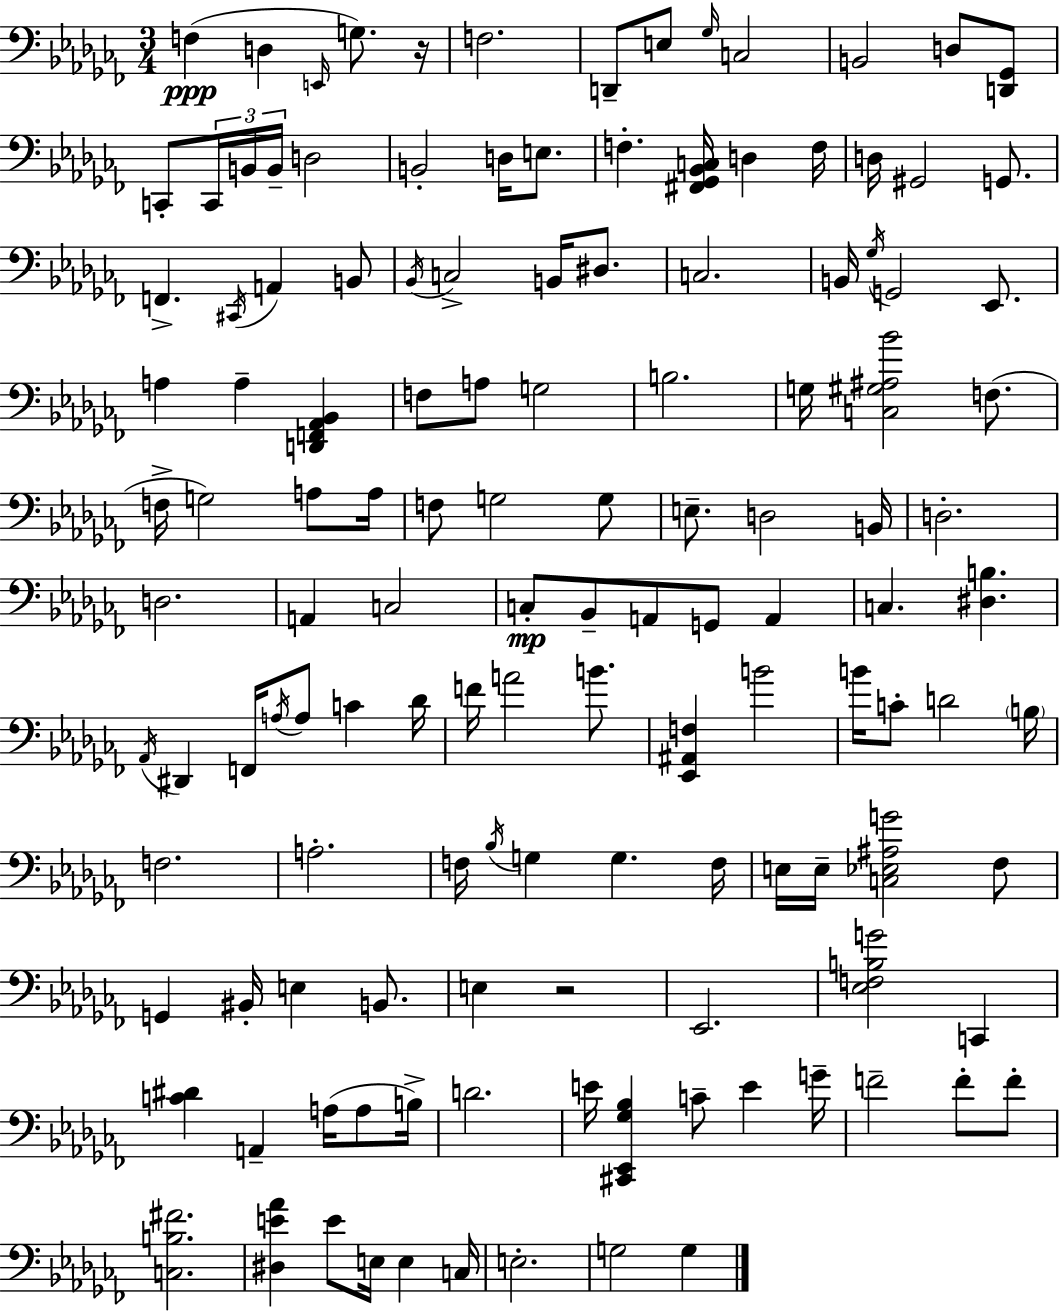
{
  \clef bass
  \numericTimeSignature
  \time 3/4
  \key aes \minor
  f4(\ppp d4 \grace { e,16 }) g8. r16 | f2. | d,8-- e8 \grace { ges16 } c2 | b,2 d8 <d, ges,>8 | \break c,8-. \tuplet 3/2 { c,16 b,16 b,16-- } d2 | b,2-. d16 e8. | f4.-. <fis, ges, bes, c>16 d4 f16 | d16 gis,2 g,8. | \break f,4.-> \acciaccatura { cis,16 } a,4 b,8 | \acciaccatura { bes,16 } c2-> b,16 dis8. | c2. | b,16 \acciaccatura { ges16 } g,2 ees,8. | \break a4 a4-- <d, f, aes, bes,>4 | f8 a8 g2 | b2. | g16 <c gis ais bes'>2 f8.( | \break f16-> g2) a8 a16 | f8 g2 g8 | e8.-- d2 b,16 | d2.-. | \break d2. | a,4 c2 | c8-.\mp bes,8-- a,8 g,8 a,4 | c4. <dis b>4. | \break \acciaccatura { aes,16 } dis,4 f,16 \acciaccatura { a16 } a8 c'4 des'16 | f'16 a'2 b'8. | <ees, ais, f>4 b'2 | b'16 c'8-. d'2 \parenthesize b16 | \break f2. | a2.-. | f16 \acciaccatura { bes16 } g4 g4. f16 | e16 e16-- <c ees ais g'>2 fes8 | \break g,4 bis,16-. e4 b,8. | e4 r2 | ees,2. | <ees f b g'>2 c,4 | \break <c' dis'>4 a,4-- a16( a8 b16->) | d'2. | e'16 <cis, ees, ges bes>4 c'8-- e'4 g'16-- | f'2-- f'8-. f'8-. | \break <c b fis'>2. | <dis e' aes'>4 e'8 e16 e4 c16 | e2.-. | g2 g4 | \break \bar "|."
}